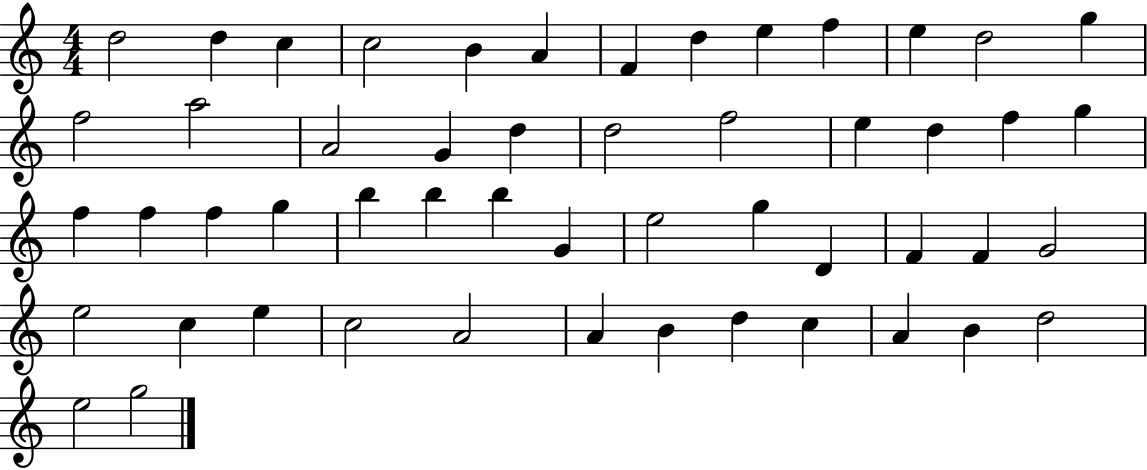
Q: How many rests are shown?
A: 0